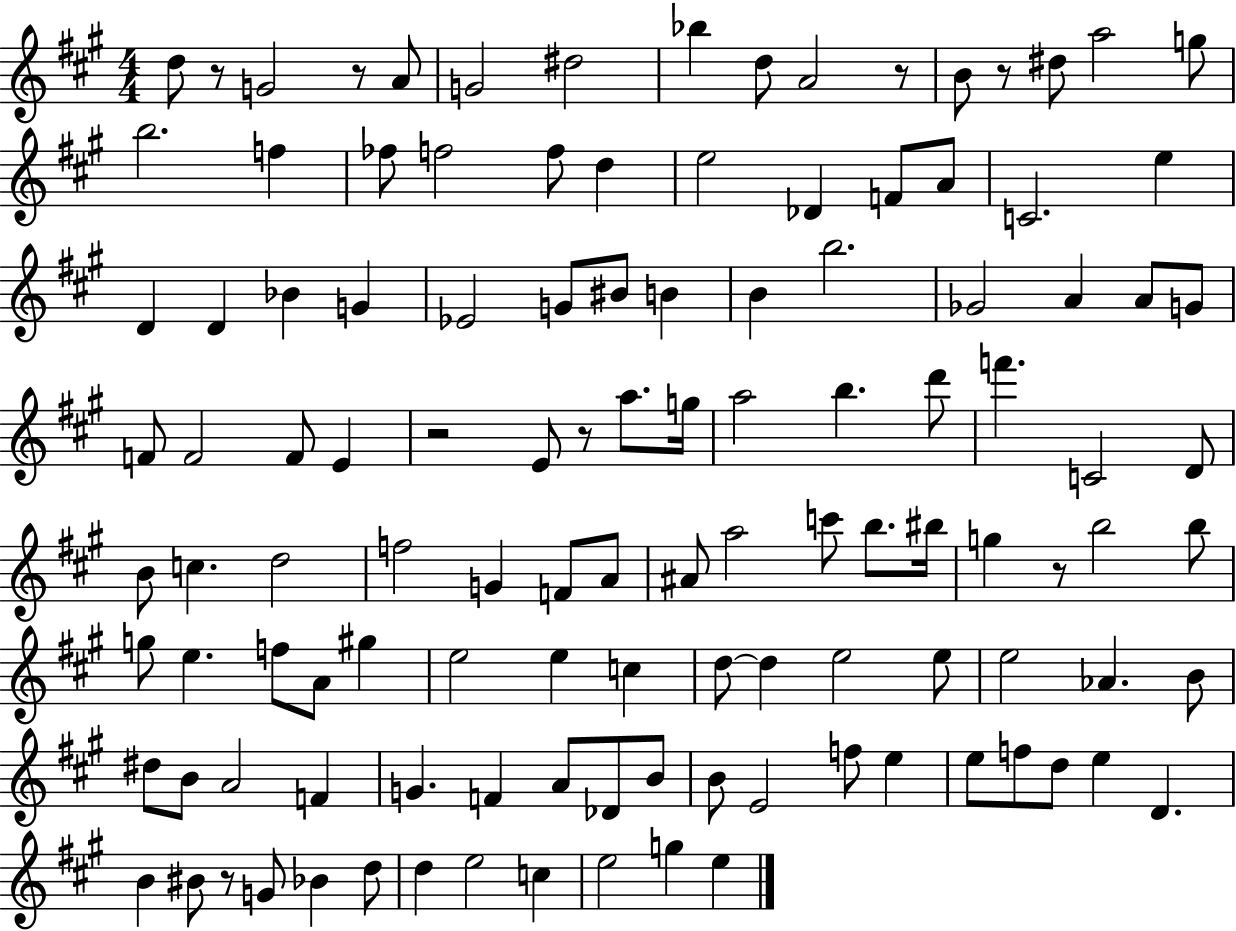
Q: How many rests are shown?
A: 8